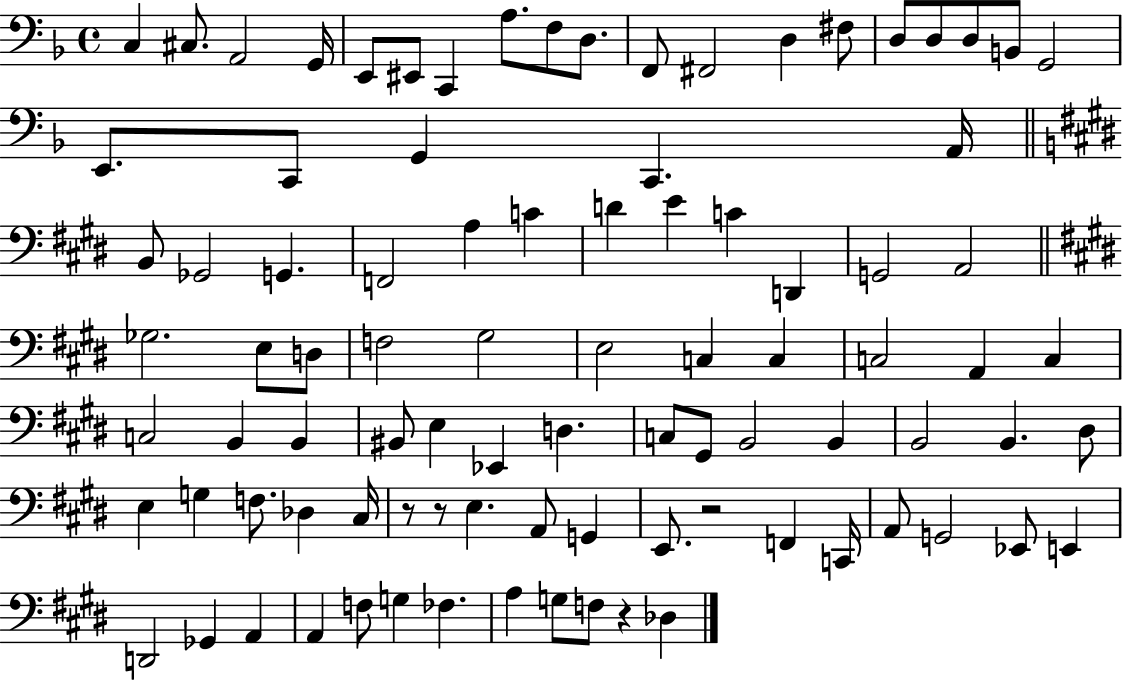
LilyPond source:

{
  \clef bass
  \time 4/4
  \defaultTimeSignature
  \key f \major
  c4 cis8. a,2 g,16 | e,8 eis,8 c,4 a8. f8 d8. | f,8 fis,2 d4 fis8 | d8 d8 d8 b,8 g,2 | \break e,8. c,8 g,4 c,4. a,16 | \bar "||" \break \key e \major b,8 ges,2 g,4. | f,2 a4 c'4 | d'4 e'4 c'4 d,4 | g,2 a,2 | \break \bar "||" \break \key e \major ges2. e8 d8 | f2 gis2 | e2 c4 c4 | c2 a,4 c4 | \break c2 b,4 b,4 | bis,8 e4 ees,4 d4. | c8 gis,8 b,2 b,4 | b,2 b,4. dis8 | \break e4 g4 f8. des4 cis16 | r8 r8 e4. a,8 g,4 | e,8. r2 f,4 c,16 | a,8 g,2 ees,8 e,4 | \break d,2 ges,4 a,4 | a,4 f8 g4 fes4. | a4 g8 f8 r4 des4 | \bar "|."
}